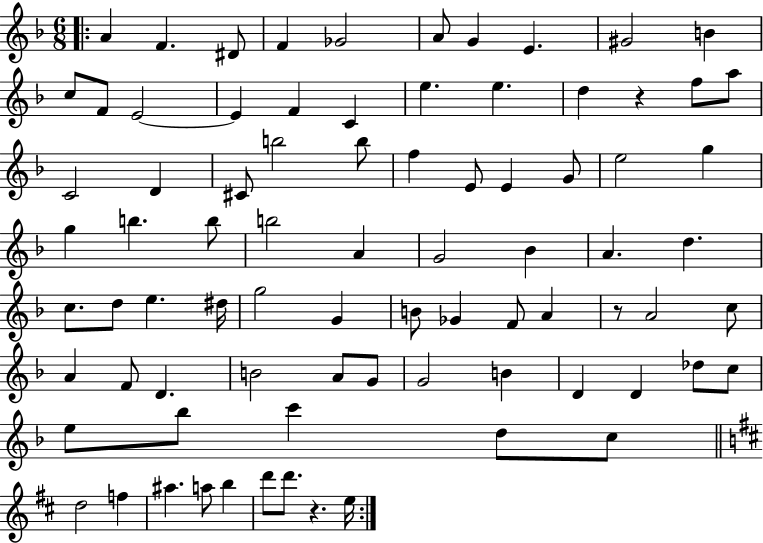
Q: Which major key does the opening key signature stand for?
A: F major